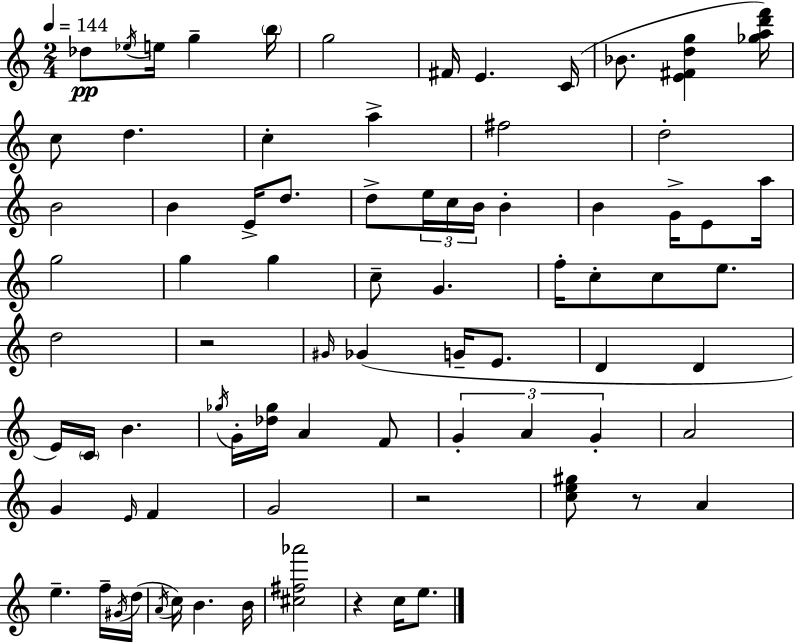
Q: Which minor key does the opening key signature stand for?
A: A minor